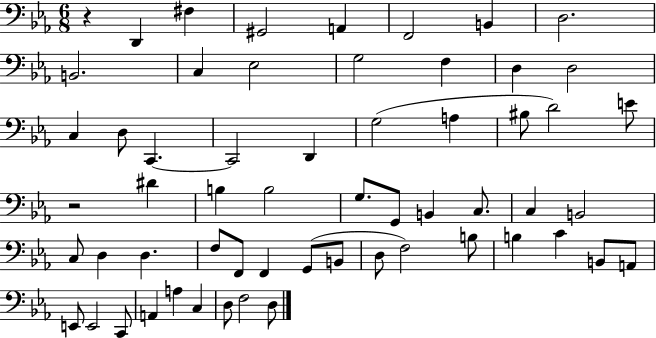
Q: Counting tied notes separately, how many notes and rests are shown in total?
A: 59